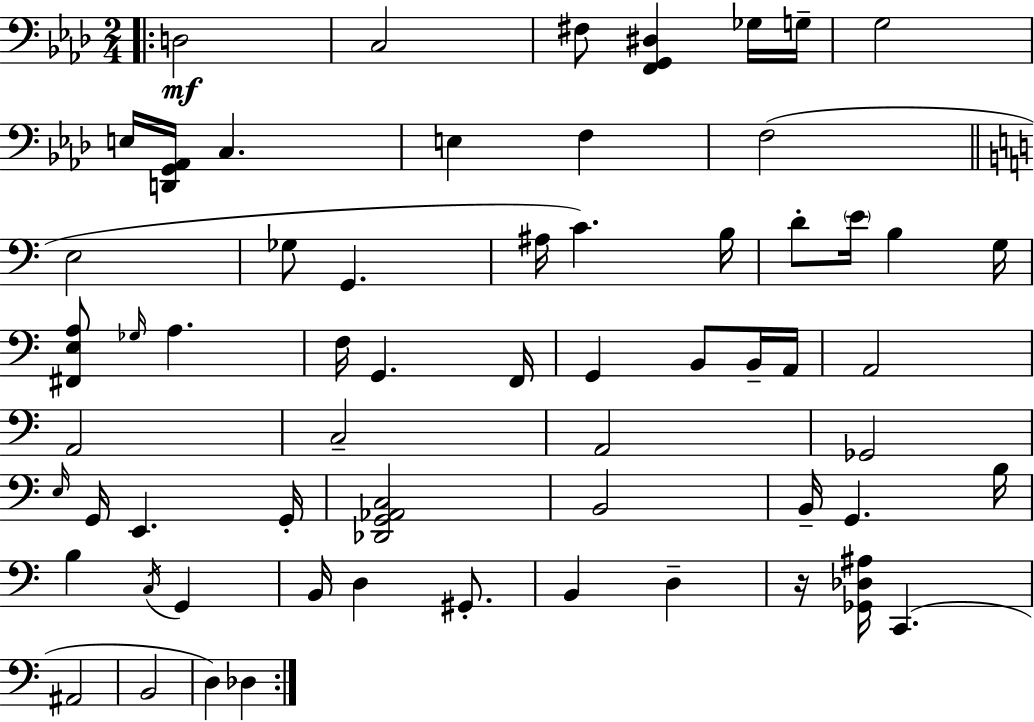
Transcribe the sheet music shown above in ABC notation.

X:1
T:
M:2/4
L:1/8
K:Ab clef=bass
|: !mf!=D,4 | C,4 | ^F, [=F,,G,,^D,]2 _G,/2 !tenuto!=G,/2 | G,4 |
=E,/2 [=D,,G,,A,,]/2 C,3 | =E,2 F,2 | (F,4 ||
K:Am clef=bass
E,4 | _G, =G,,3 | ^A,/2 C3) B,/2 | .D E/2 B,2 G,/2 |
[^F,,E,A,] {_G,/2} A,3 | F,/2 G,,3 F,,/2 | G,,2 B,, !tenuto!B,,/2 A,,/2 | A,,4 |
A,,4 | !tenuto!C,4 | A,,4 | _G,,4 |
{E,/2} G,,/2 E,,3 .G,,/2 | [_D,,G,,_A,,C,]4 | B,,4 | !tenuto!B,,/2 G,,3 B,/2 |
B,2 {/C,/2} G,,2 | B,,/2 D,2 .^G,,3/2 | B,,2 !tenuto!D,2 | z/2 [_G,,_D,^A,]/2 (C,,3 |
^A,,4 | B,,4 | D,2) _D,2 :|